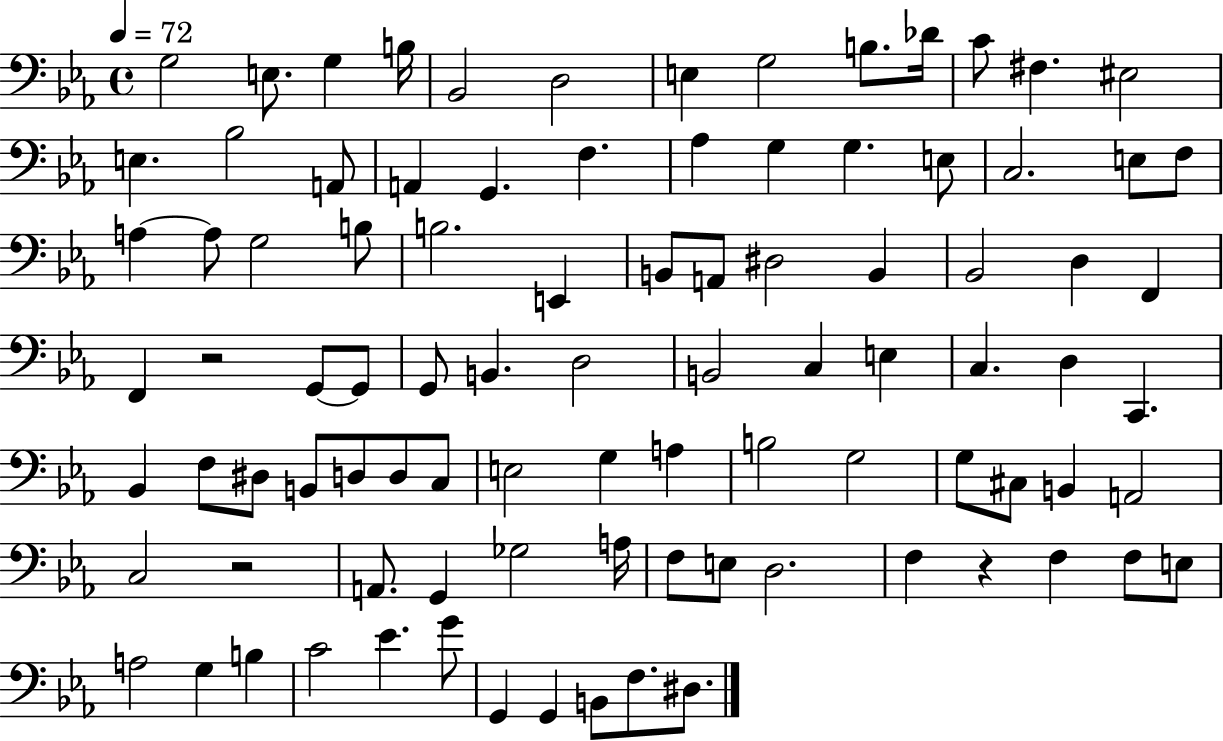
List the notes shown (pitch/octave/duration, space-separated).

G3/h E3/e. G3/q B3/s Bb2/h D3/h E3/q G3/h B3/e. Db4/s C4/e F#3/q. E#3/h E3/q. Bb3/h A2/e A2/q G2/q. F3/q. Ab3/q G3/q G3/q. E3/e C3/h. E3/e F3/e A3/q A3/e G3/h B3/e B3/h. E2/q B2/e A2/e D#3/h B2/q Bb2/h D3/q F2/q F2/q R/h G2/e G2/e G2/e B2/q. D3/h B2/h C3/q E3/q C3/q. D3/q C2/q. Bb2/q F3/e D#3/e B2/e D3/e D3/e C3/e E3/h G3/q A3/q B3/h G3/h G3/e C#3/e B2/q A2/h C3/h R/h A2/e. G2/q Gb3/h A3/s F3/e E3/e D3/h. F3/q R/q F3/q F3/e E3/e A3/h G3/q B3/q C4/h Eb4/q. G4/e G2/q G2/q B2/e F3/e. D#3/e.